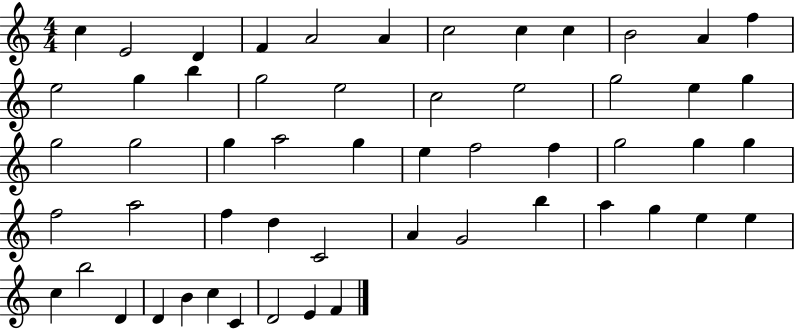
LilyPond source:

{
  \clef treble
  \numericTimeSignature
  \time 4/4
  \key c \major
  c''4 e'2 d'4 | f'4 a'2 a'4 | c''2 c''4 c''4 | b'2 a'4 f''4 | \break e''2 g''4 b''4 | g''2 e''2 | c''2 e''2 | g''2 e''4 g''4 | \break g''2 g''2 | g''4 a''2 g''4 | e''4 f''2 f''4 | g''2 g''4 g''4 | \break f''2 a''2 | f''4 d''4 c'2 | a'4 g'2 b''4 | a''4 g''4 e''4 e''4 | \break c''4 b''2 d'4 | d'4 b'4 c''4 c'4 | d'2 e'4 f'4 | \bar "|."
}